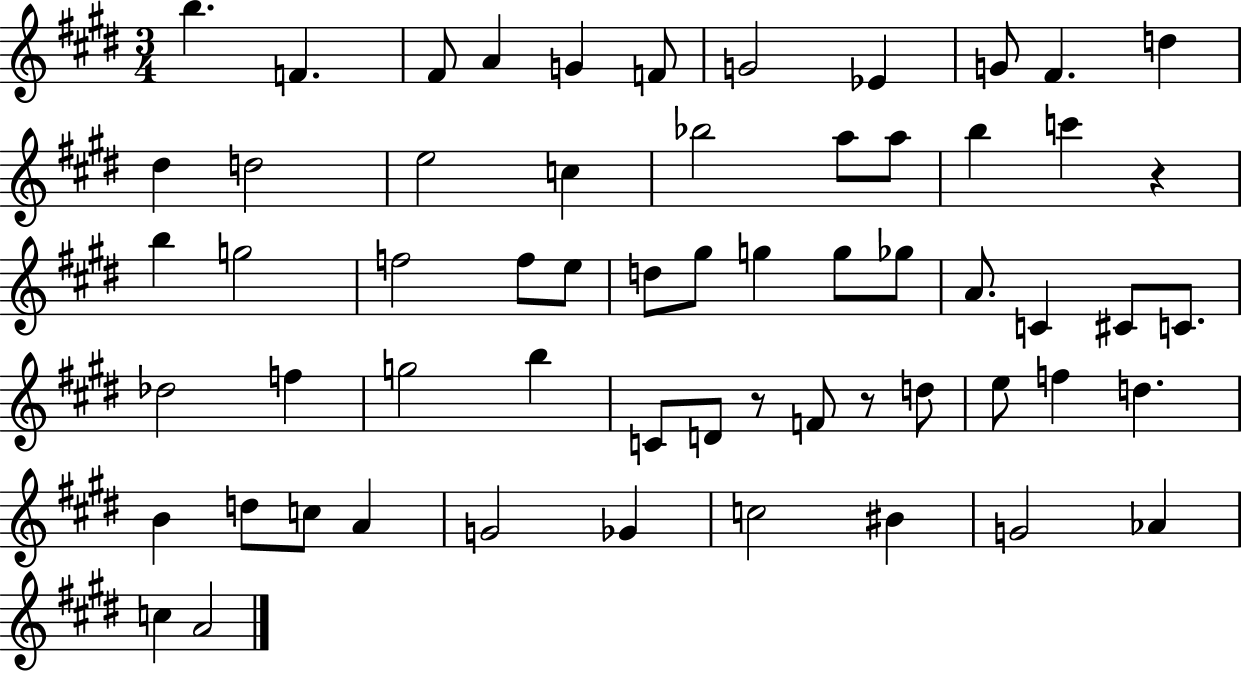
B5/q. F4/q. F#4/e A4/q G4/q F4/e G4/h Eb4/q G4/e F#4/q. D5/q D#5/q D5/h E5/h C5/q Bb5/h A5/e A5/e B5/q C6/q R/q B5/q G5/h F5/h F5/e E5/e D5/e G#5/e G5/q G5/e Gb5/e A4/e. C4/q C#4/e C4/e. Db5/h F5/q G5/h B5/q C4/e D4/e R/e F4/e R/e D5/e E5/e F5/q D5/q. B4/q D5/e C5/e A4/q G4/h Gb4/q C5/h B#4/q G4/h Ab4/q C5/q A4/h